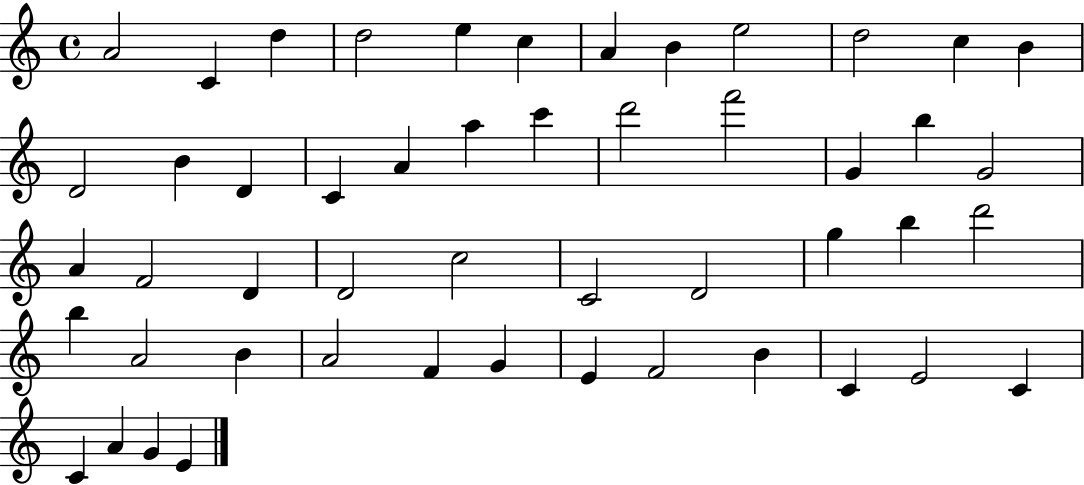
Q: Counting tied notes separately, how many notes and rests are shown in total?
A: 50